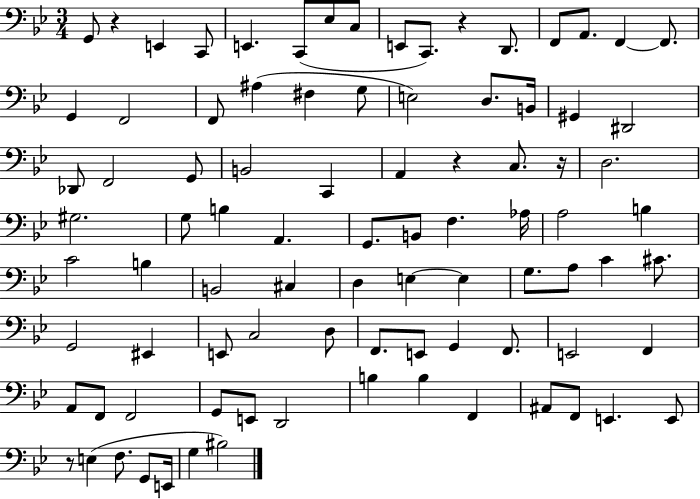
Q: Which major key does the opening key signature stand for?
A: Bb major